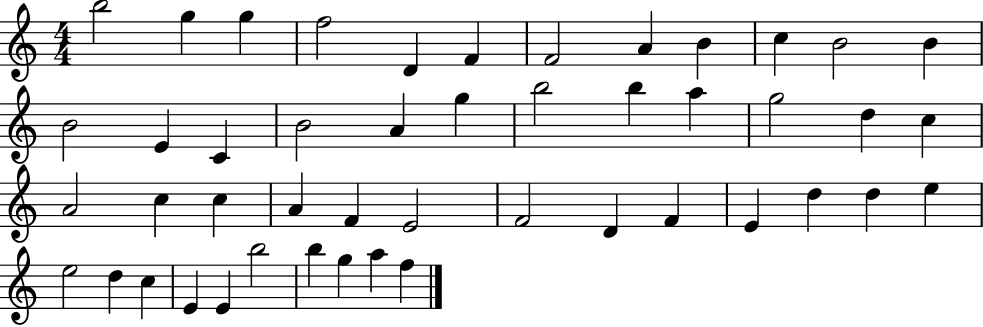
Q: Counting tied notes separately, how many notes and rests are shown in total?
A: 47